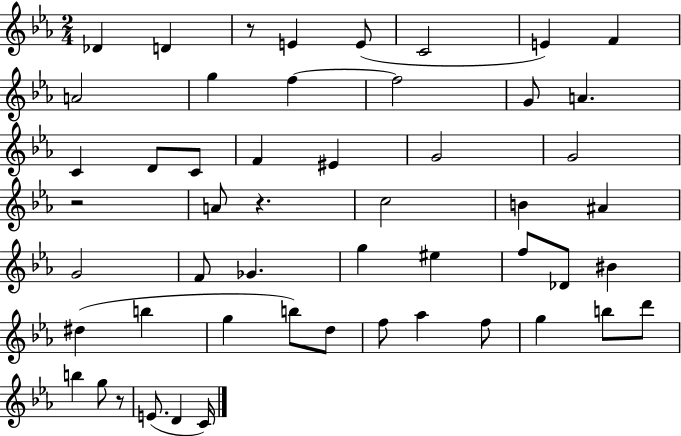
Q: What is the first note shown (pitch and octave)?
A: Db4